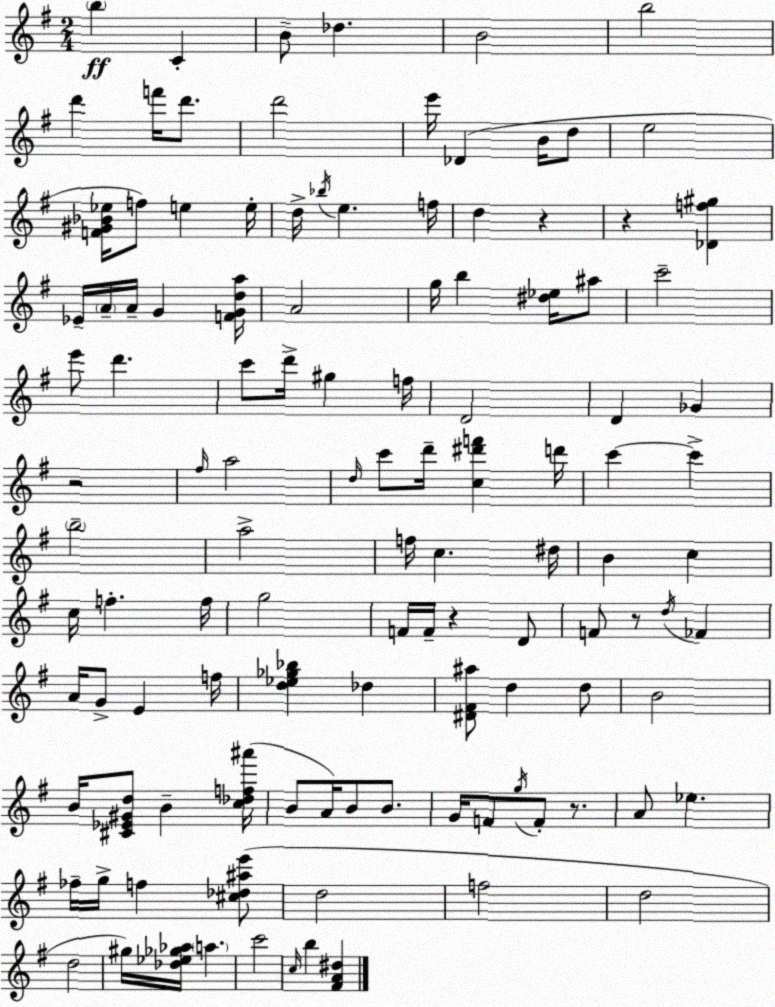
X:1
T:
M:2/4
L:1/8
K:G
!ff!b2 .C2 | !tenuto!B _d3 | B4 | b4 |
d'2 =f'/2 d'3/2 | d'4 | e'/2 (_D2 B/2 =d | e4 |
[=F^G_B_e]/2 =f) =e2 .=e/2 | !accent!d/2 {/_b/2} e3 =f/2 | d2 z2 | z2 [_D=f^g]2 |
!tenuto!_E/2 !tenuto!A/2 !tenuto!A/2 G2 [=FGda]/2 | A4 | g/2 b2 [^d_e]/2 ^a | !tenuto!c'4 |
e' d'3 | c' !accent!d'/2 ^g2 =f/2 | D4 | D2 _G2 |
z4 | {f/2} a4 | {d/2} c' !tenuto!d'/2 [c^d'=f']2 =d'/2 | c'2- !accent!c'2 |
!tenuto!b4 | !accent!a4 | =f/2 c3 ^d/2 | B2 c2 |
c/2 .=f3 =f/2 | g4 | =F/2 !tenuto!=F/2 z2 D | =F z {/d/2} _F2 |
A/2 !accent!G E2 =f/2 | [d_e_g_b]2 _d2 | [^DF^a] =d2 =d | B4 |
B/2 [^C_E^Gd] !tenuto!B2 ([=c_d=f^a']/2 | B A/2) B B3/2 | G/2 =F {/g/2} .=F z3/2 | A _e3 |
!tenuto!_f/2 !accent!g/2 =f2 ([^c_d^ae'] | d4 | =f4 | d4 |
d4 | ^g/2) [_d_e_g_a]/2 =a3 | c'4 | {c/2} b2 [FA^d]2 |]